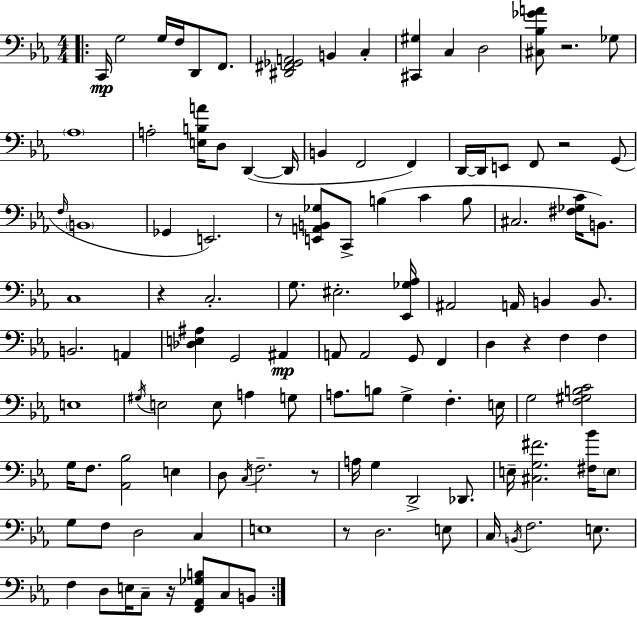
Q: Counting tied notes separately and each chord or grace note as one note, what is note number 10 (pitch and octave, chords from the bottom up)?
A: [C#2,G#3]